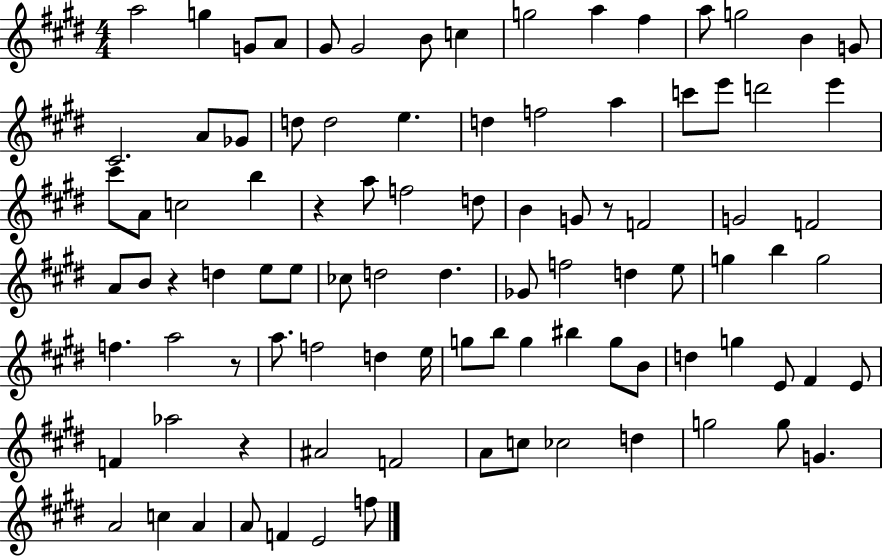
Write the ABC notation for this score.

X:1
T:
M:4/4
L:1/8
K:E
a4 =g2 =G A | G G4 B =c2 | =g4 a2 f2 | a =g4 B2 =G |
C6 A _G | =d =d4 e3 | =d2 =f4 a2 | =c' e' =d'4 e'2 |
c' A =c4 b2 | z2 a =f4 =d | B2 =G z =F4 | =G4 =F4 |
A B z2 =d2 e e | _c =d4 =d3 | _G =f4 =d2 e | =g2 b2 =g4 |
=f3 a4 z | a3/2 =f4 =d2 e/2 | =g b =g2 ^b2 =g =B | =d2 =g2 E F2 E |
=F2 _a4 z2 | ^A4 =F4 | A =c _c4 =d2 | =g4 =g =G3 |
A4 =c2 A2 | A =F2 E4 =f |]